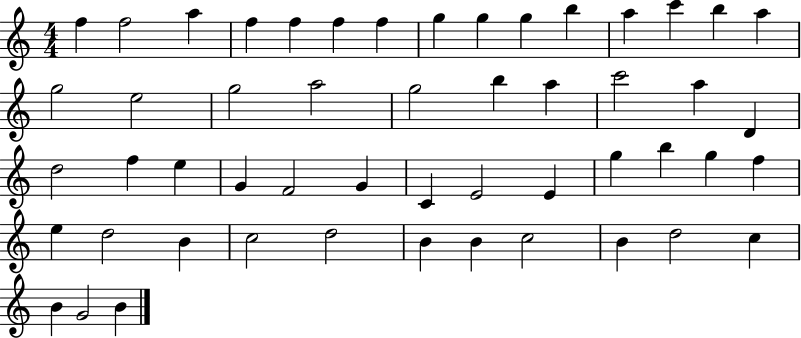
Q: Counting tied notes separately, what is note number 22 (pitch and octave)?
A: A5